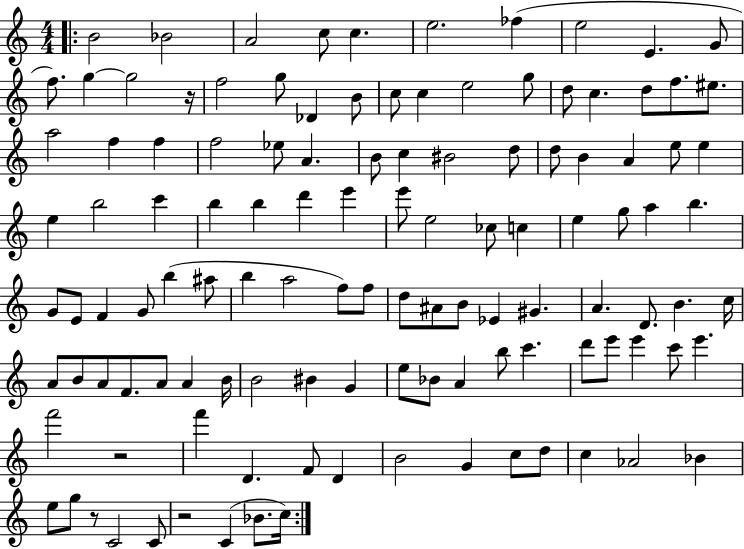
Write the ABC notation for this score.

X:1
T:
M:4/4
L:1/8
K:C
|: B4 _B4 | A4 c c3 | e6 (_f2 | e4 E3 G |
f3/2) g2- g4 z/2 | f4 g _D2 B | c c2 e4 g | d c3 d f3/2 ^e3/2 |
a4 f2 f2 | f4 _e A3 | B c2 ^B4 d | d B2 A2 e e2 |
e2 b4 c'2 | b2 b2 d'2 e'2 | e' e4 _c =c2 | e2 g a2 b3 |
G E F2 G (b2 ^a | b2 a4 f) f | d ^A B _E2 ^G3 | A3 D3/2 B3 c/2 |
A B A F3/2 A A2 B/2 | B4 ^B2 G2 | e _B A2 =b c'3 | d' e' e'2 c' e'3 |
f'4 z4 | f'2 D3 F D2 | B4 G2 c d | c2 _A4 _B2 |
e g z C4 C | z4 (C2 _B3/2 c/2) :|